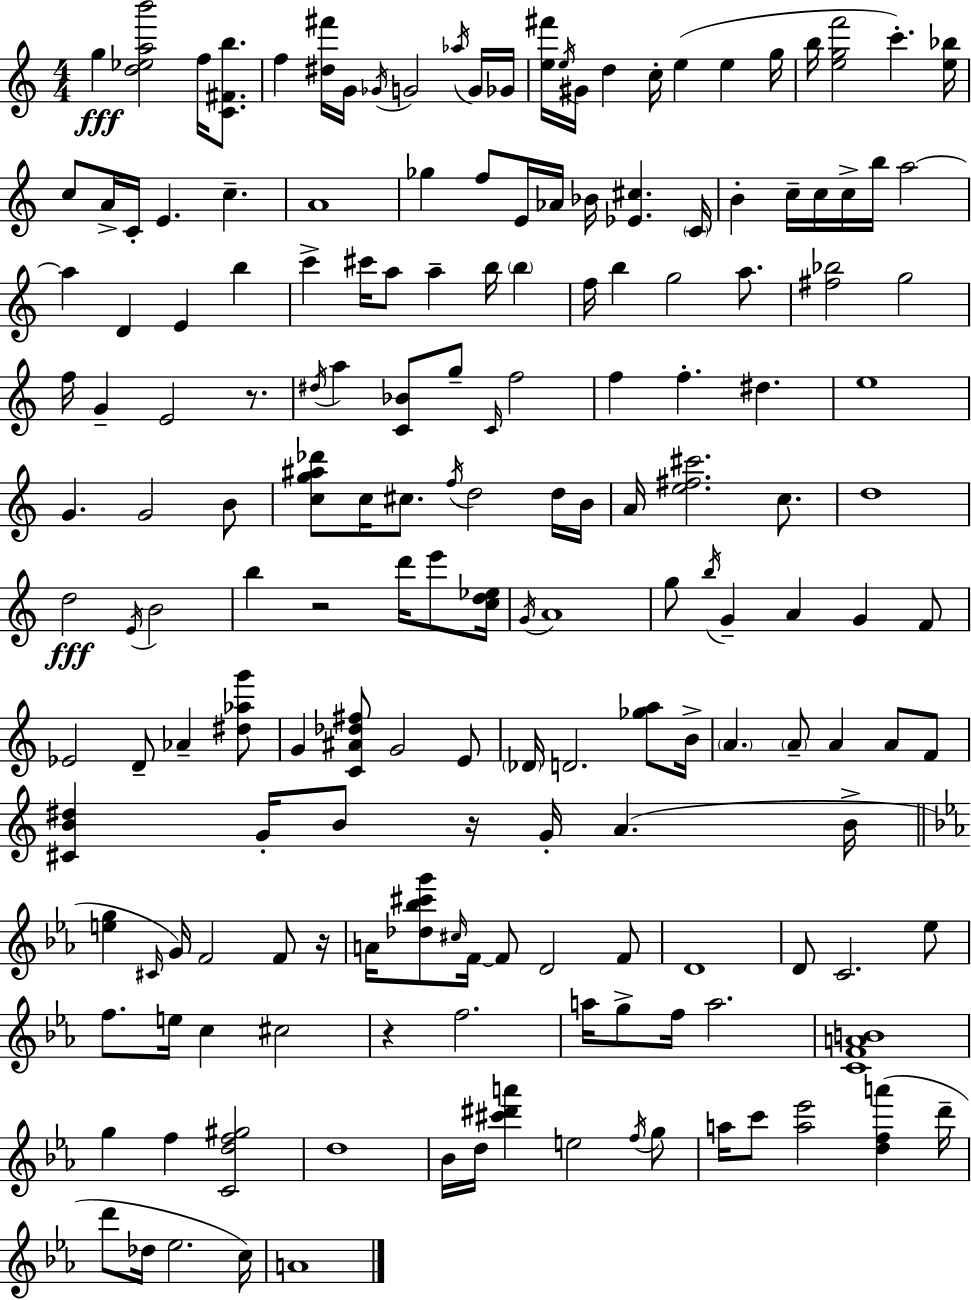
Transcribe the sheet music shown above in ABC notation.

X:1
T:
M:4/4
L:1/8
K:Am
!fff!g2 [d_eab']4 f/2 [C^Fb]3/2 | f2 [^d^f']/2 G/2 {/_G/2} =G4 {/_a/2} =G/2 _G/2 | [e^f']/2 {/e/2} ^G/2 d2 .c/2 (e2 e2 =g/2 | b/2 [egf']4 .c'3) [e_b]/2 |
c !accent!A/2 .C/2 E3 !tenuto!c3 | A8 | _g2 f E/2 _A/2 _B/2 [_E^c]3 =C/2 | .B2 !tenuto!c/2 c/2 !accent!c/2 b/2 a4- |
a2 D2 E2 b2 | !accent!c'2 ^c'/2 a !tenuto!a2 b/2 b2 | f/2 b2 g4 a3/2 | [^f_b]4 g4 |
f/2 !tenuto!G2 E4 z3/2 | {/^d/2} a2 [C_B] !tenuto!g {C/2} f4 | f2 .f3 ^d3 | e8 |
G3 G4 B | [cg^a_d'] c/2 ^c3/2 {/f/2} =d4 =d/2 B/2 | A/2 [e^f^c']6 =c3/2 | d8 |
!fff!d4 {/E/2} B4 | b2 z4 d'/2 e' [cd_e]/2 | {/G/2} A8 | g {/b/2} !tenuto!G2 A2 G2 F |
_E4 !tenuto!D !tenuto!_A2 [^d_ag'] | G2 [C^A_d^f] G4 E | _D/2 =D6 [_ga] !accent!B/2 | A3 !tenuto!A A2 A F |
[^CB^d]2 .G/2 B z/2 .G/2 (A3 !accent!B/2 ||
K:Eb
[=eg]2 {^C/2} G/2) F4 F z/2 | =A/2 [_db^c'g'] {^c/2} F/2- F =D4 F | D8 | D C6 e |
f3/2 =e/2 c2 ^c4 | z2 f6 | =a/2 !accent!g f/2 =a6 | [CF=A=B]8 |
g2 f2 [Cdf^g]4 | d8 | B/2 d/2 [^c'^d'=a']2 =e4 {/f/2} g | =a/2 c' [=ae']4 ([df=a']2 !tenuto!d'/2 |
d' _d/2 e6 c/2) | =A8 |]